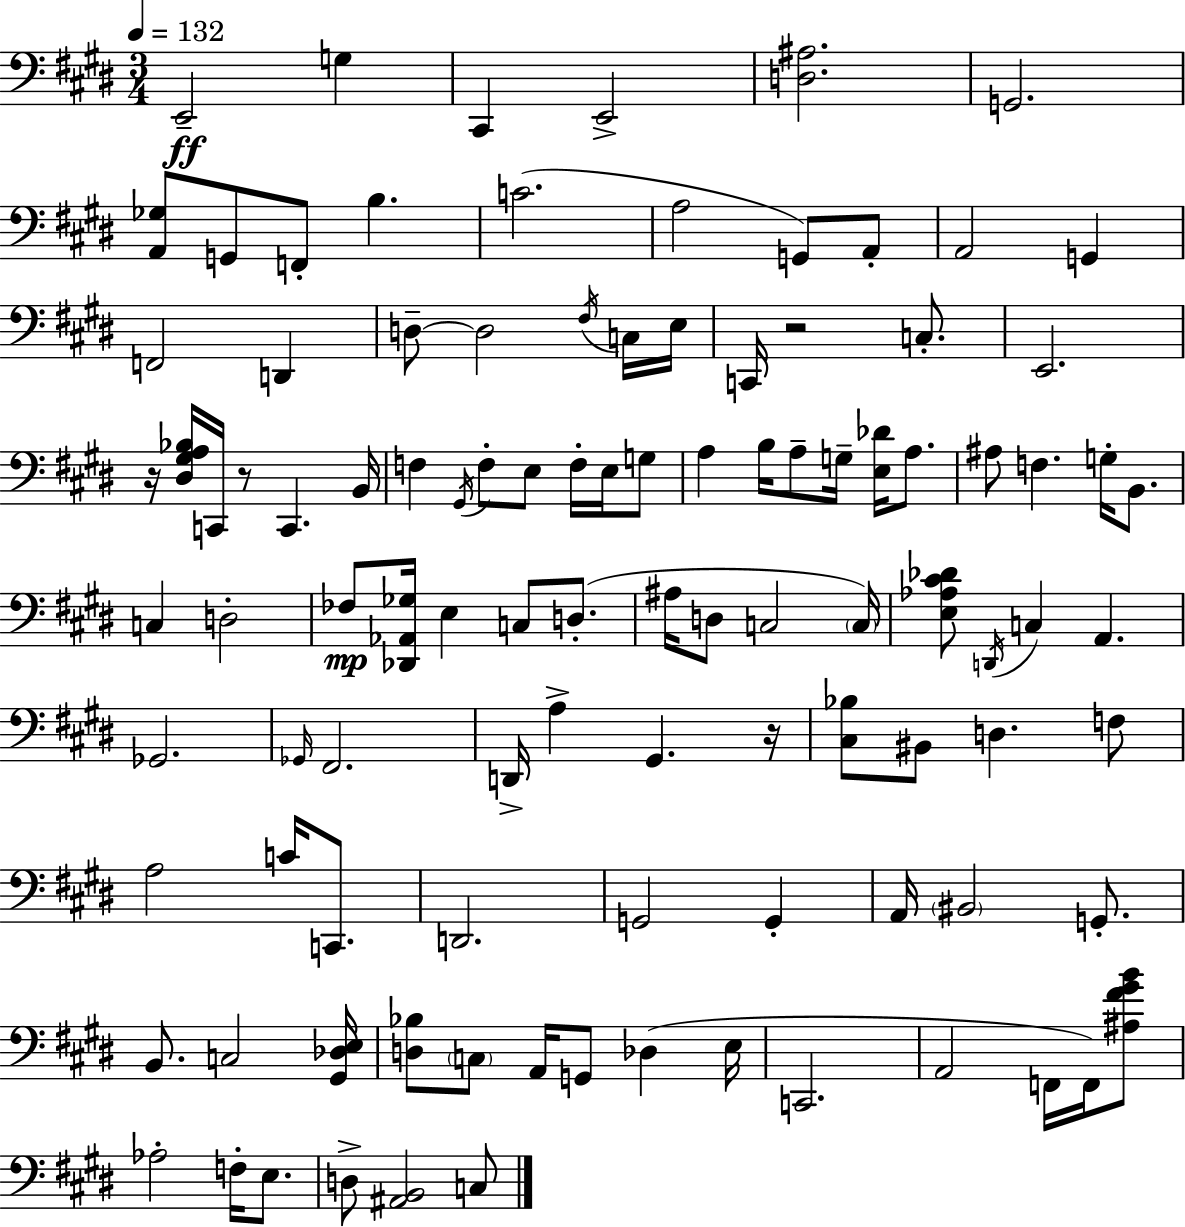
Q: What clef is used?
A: bass